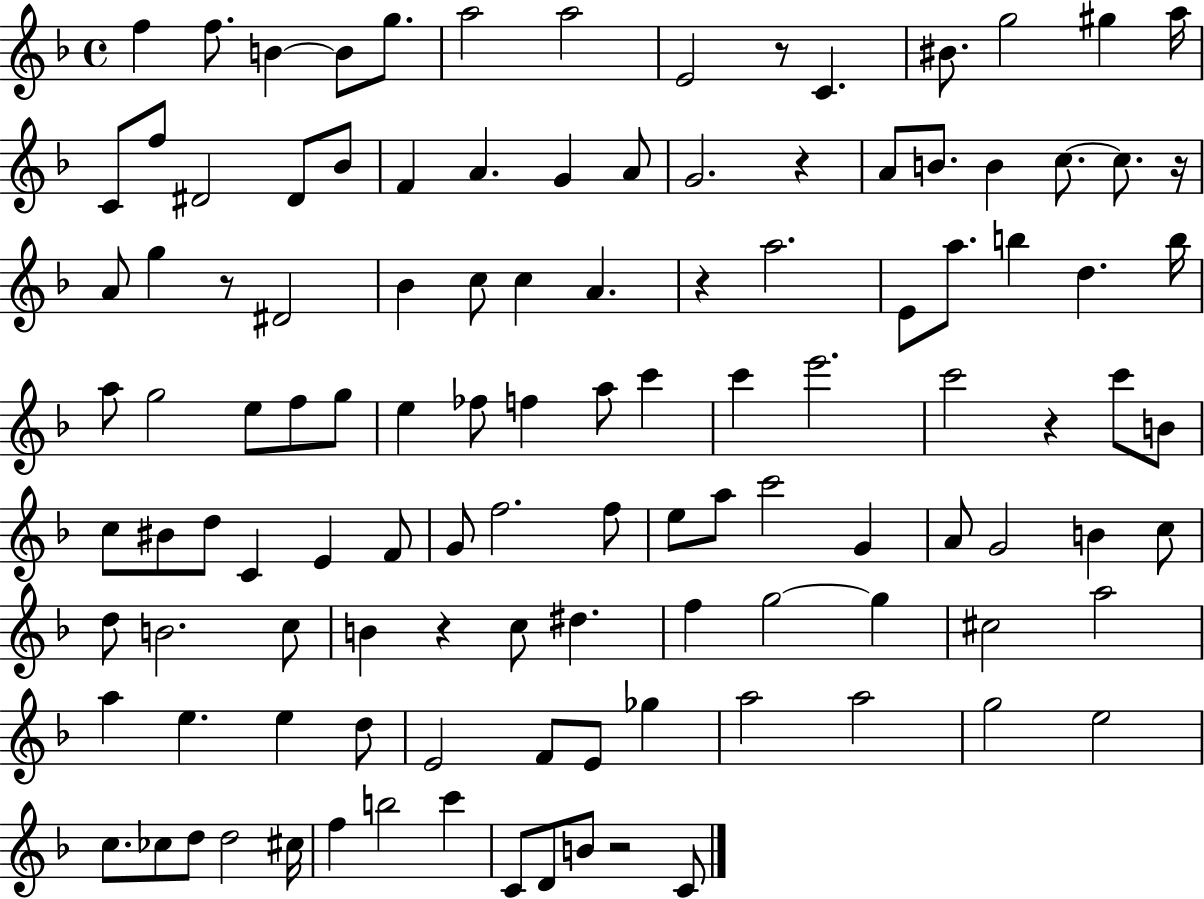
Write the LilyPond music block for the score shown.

{
  \clef treble
  \time 4/4
  \defaultTimeSignature
  \key f \major
  f''4 f''8. b'4~ b'8 g''8. | a''2 a''2 | e'2 r8 c'4. | bis'8. g''2 gis''4 a''16 | \break c'8 f''8 dis'2 dis'8 bes'8 | f'4 a'4. g'4 a'8 | g'2. r4 | a'8 b'8. b'4 c''8.~ c''8. r16 | \break a'8 g''4 r8 dis'2 | bes'4 c''8 c''4 a'4. | r4 a''2. | e'8 a''8. b''4 d''4. b''16 | \break a''8 g''2 e''8 f''8 g''8 | e''4 fes''8 f''4 a''8 c'''4 | c'''4 e'''2. | c'''2 r4 c'''8 b'8 | \break c''8 bis'8 d''8 c'4 e'4 f'8 | g'8 f''2. f''8 | e''8 a''8 c'''2 g'4 | a'8 g'2 b'4 c''8 | \break d''8 b'2. c''8 | b'4 r4 c''8 dis''4. | f''4 g''2~ g''4 | cis''2 a''2 | \break a''4 e''4. e''4 d''8 | e'2 f'8 e'8 ges''4 | a''2 a''2 | g''2 e''2 | \break c''8. ces''8 d''8 d''2 cis''16 | f''4 b''2 c'''4 | c'8 d'8 b'8 r2 c'8 | \bar "|."
}